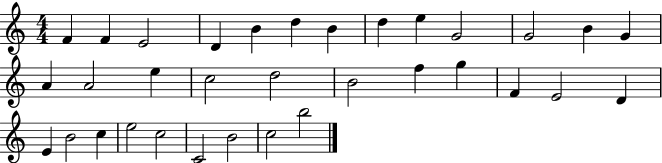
F4/q F4/q E4/h D4/q B4/q D5/q B4/q D5/q E5/q G4/h G4/h B4/q G4/q A4/q A4/h E5/q C5/h D5/h B4/h F5/q G5/q F4/q E4/h D4/q E4/q B4/h C5/q E5/h C5/h C4/h B4/h C5/h B5/h